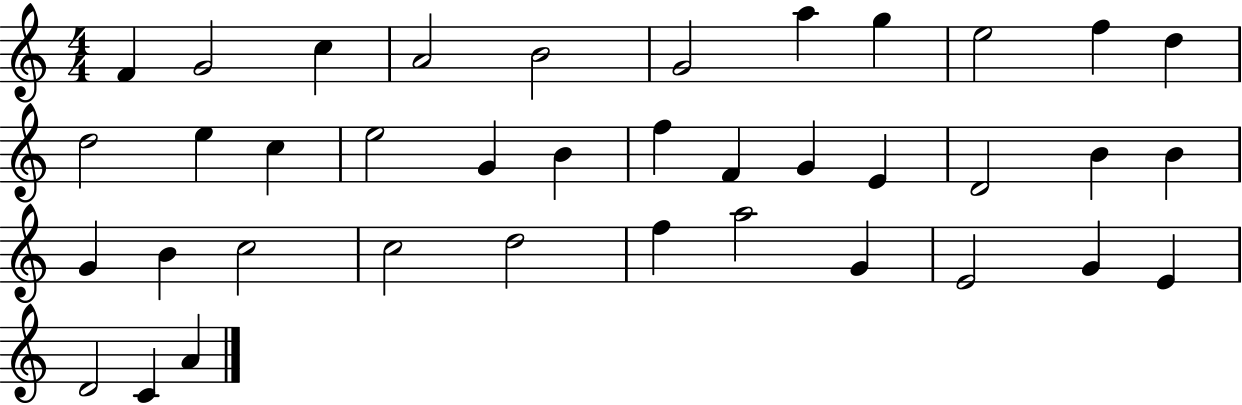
{
  \clef treble
  \numericTimeSignature
  \time 4/4
  \key c \major
  f'4 g'2 c''4 | a'2 b'2 | g'2 a''4 g''4 | e''2 f''4 d''4 | \break d''2 e''4 c''4 | e''2 g'4 b'4 | f''4 f'4 g'4 e'4 | d'2 b'4 b'4 | \break g'4 b'4 c''2 | c''2 d''2 | f''4 a''2 g'4 | e'2 g'4 e'4 | \break d'2 c'4 a'4 | \bar "|."
}